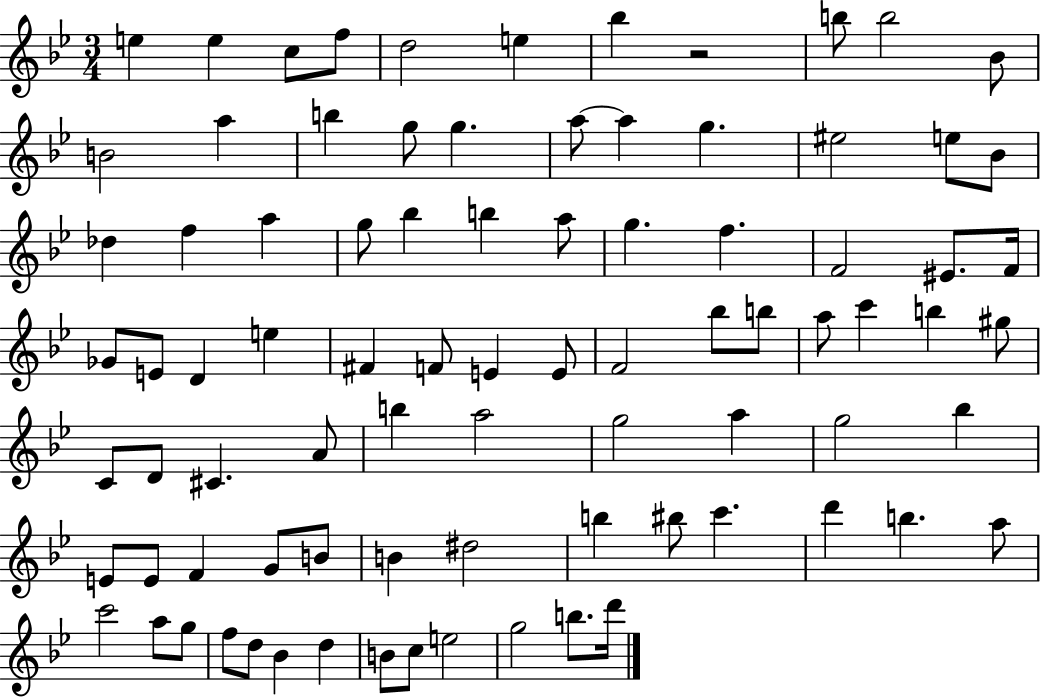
{
  \clef treble
  \numericTimeSignature
  \time 3/4
  \key bes \major
  e''4 e''4 c''8 f''8 | d''2 e''4 | bes''4 r2 | b''8 b''2 bes'8 | \break b'2 a''4 | b''4 g''8 g''4. | a''8~ a''4 g''4. | eis''2 e''8 bes'8 | \break des''4 f''4 a''4 | g''8 bes''4 b''4 a''8 | g''4. f''4. | f'2 eis'8. f'16 | \break ges'8 e'8 d'4 e''4 | fis'4 f'8 e'4 e'8 | f'2 bes''8 b''8 | a''8 c'''4 b''4 gis''8 | \break c'8 d'8 cis'4. a'8 | b''4 a''2 | g''2 a''4 | g''2 bes''4 | \break e'8 e'8 f'4 g'8 b'8 | b'4 dis''2 | b''4 bis''8 c'''4. | d'''4 b''4. a''8 | \break c'''2 a''8 g''8 | f''8 d''8 bes'4 d''4 | b'8 c''8 e''2 | g''2 b''8. d'''16 | \break \bar "|."
}